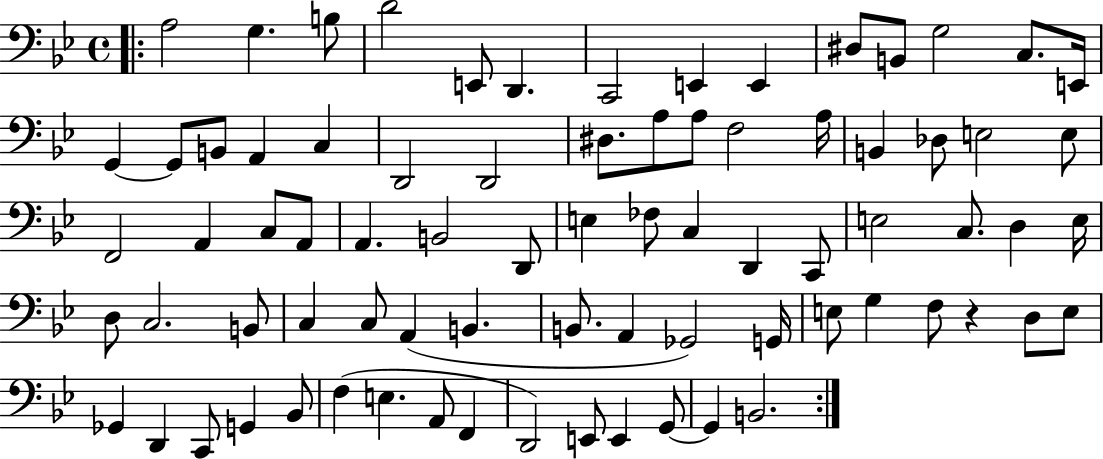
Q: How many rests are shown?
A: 1